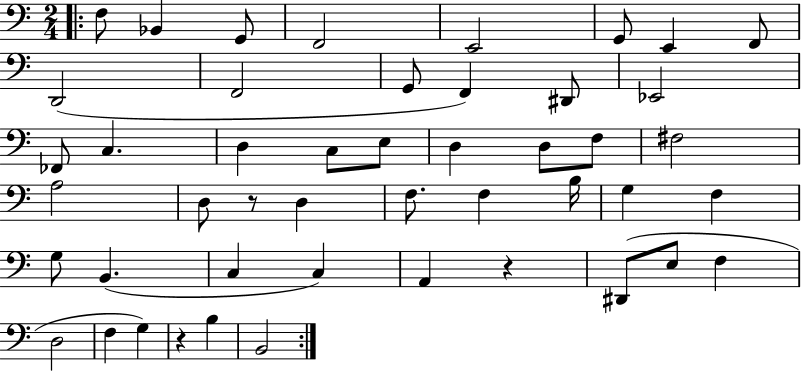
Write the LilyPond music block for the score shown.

{
  \clef bass
  \numericTimeSignature
  \time 2/4
  \key c \major
  \repeat volta 2 { \bar ".|:" f8 bes,4 g,8 | f,2 | e,2 | g,8 e,4 f,8 | \break d,2( | f,2 | g,8 f,4) dis,8 | ees,2 | \break fes,8 c4. | d4 c8 e8 | d4 d8 f8 | fis2 | \break a2 | d8 r8 d4 | f8. f4 b16 | g4 f4 | \break g8 b,4.( | c4 c4) | a,4 r4 | dis,8( e8 f4 | \break d2 | f4 g4) | r4 b4 | b,2 | \break }
}